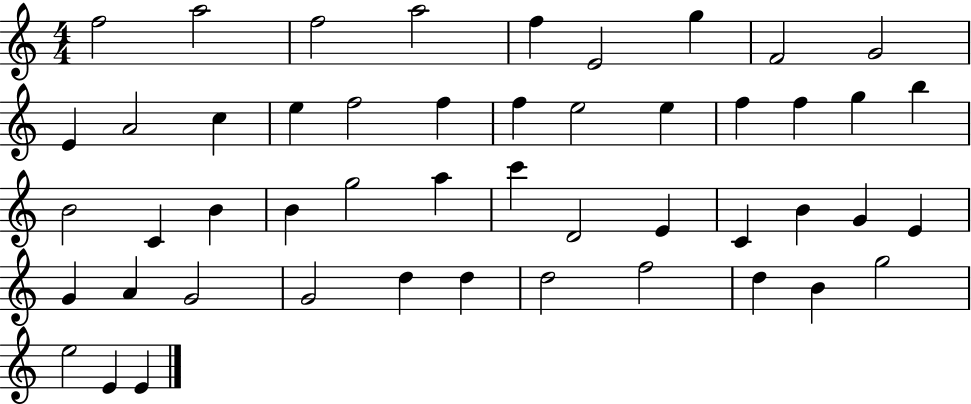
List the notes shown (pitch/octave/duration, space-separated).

F5/h A5/h F5/h A5/h F5/q E4/h G5/q F4/h G4/h E4/q A4/h C5/q E5/q F5/h F5/q F5/q E5/h E5/q F5/q F5/q G5/q B5/q B4/h C4/q B4/q B4/q G5/h A5/q C6/q D4/h E4/q C4/q B4/q G4/q E4/q G4/q A4/q G4/h G4/h D5/q D5/q D5/h F5/h D5/q B4/q G5/h E5/h E4/q E4/q